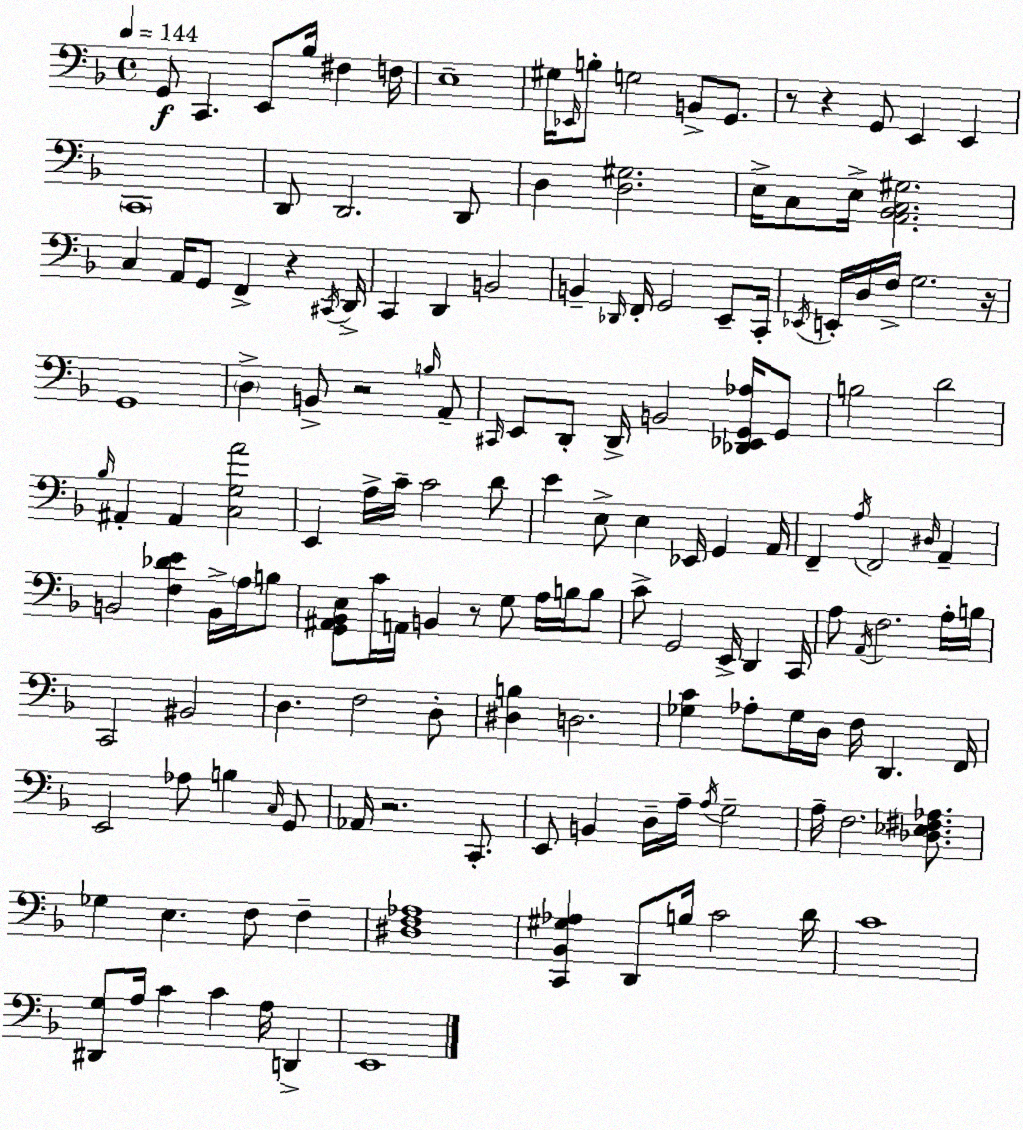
X:1
T:
M:C
L:1/8
Q:1/4=144
K:F clef=bass
!f!G,, C,,3 E,, B,/2 ^F,2 =F,/2 | !tenuto!E,8 | ^G,/2 {_E,,/2} .=B, =G,4 !accent!=B,, =G,,3/2 | z z2 G,, E,,2 E,,2 |
C,,8 | D,, D,,6 D,, | D,2 [D,^G,]6 | !accent!E,/2 C, !accent!E,/2 [A,,B,,C,^G,]6 |
C,2 A,,/2 G,, !accent!F,,2 z2 {/^C,,/2} !accent!D,,/2 | C,,2 D,,2 =B,,4 | !tenuto!=B,,2 {_D,,/2} .F,,/2 G,,4 !tenuto!E,, .C,,/2 | {/_E,,/2} .=E,,/2 D,/2 !accent!F,/2 G,6 z/2 |
G,,8 | !accent!D,2 !accent!=B,, z4 {=B,/2} !tenuto!A,, | {^C,,/2} E,, .D,, !accent!D,,/2 =B,,4 [_D,,_E,,G,,_A,]/2 G,, | =B,4 D4 |
{B,/2} .^A,,2 ^A,,2 [C,G,=A]4 | E,,2 !accent!A,/2 !tenuto!C/2 C4 D | E2 !accent!E, E,2 _E,,/2 G,,2 A,,/2 | !tenuto!F,,2 {/A,/2} F,,4 {^D,/2} !tenuto!A,,2 |
=B,,4 [F,_DE]2 !accent!=B,,/2 A,/2 =B, | [G,,^A,,B,,E,] C/2 =A,,/2 =B,,2 z G, =A,/2 =B,/2 =B, | !accent!C G,,4 !accent!E,,/2 D,,2 C,,/2 | A, {/A,,/2} F,6 .A,/2 =B,/2 |
C,,4 ^B,,4 | D,3 F,4 .D, | [^D,=B,]2 =D,6 | [_G,C]2 ._A, _G,/2 D,/2 F,/2 D,,3 F,,/2 |
E,,4 _A, =B,2 {C,/2} G,, | _A,,/2 z6 .C,,3/2 | E,, =B,,2 !tenuto!D,/2 !tenuto!A,/2 {/A,/2} !tenuto!G,4 | !tenuto!A,/2 F,6 [_D,_E,^F,_A,]3/2 |
_G,2 E,3 F, !tenuto!F,2 | [^D,F,_A,]8 | [C,,B,,^G,_A,]2 D,, =B,/2 C4 D/2 | C8 |
[^D,,G,] A,/2 C2 C2 A,/2 !accent!=D,,2 | E,,8 |]